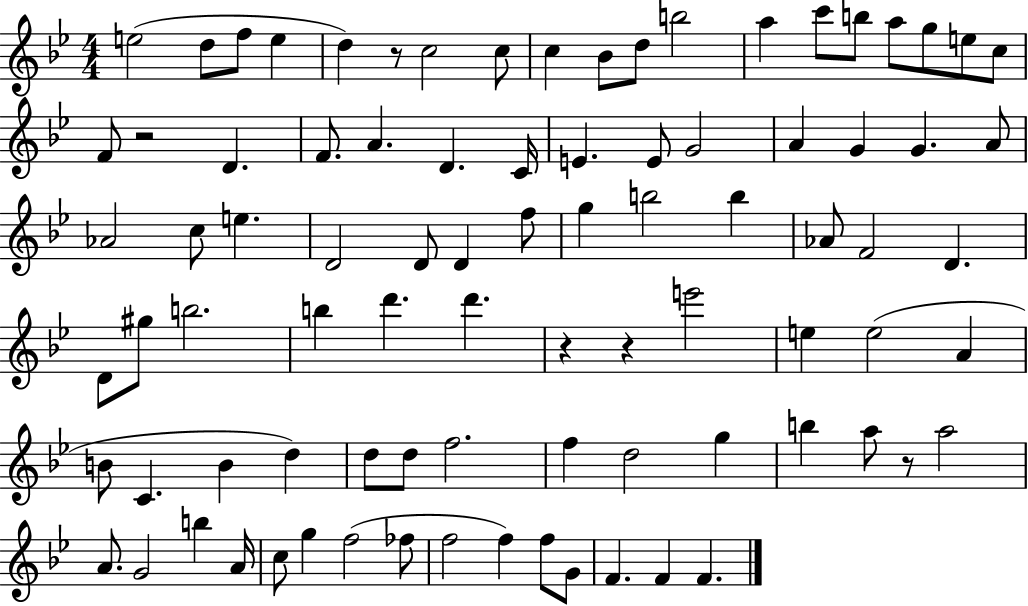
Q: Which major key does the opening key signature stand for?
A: Bb major